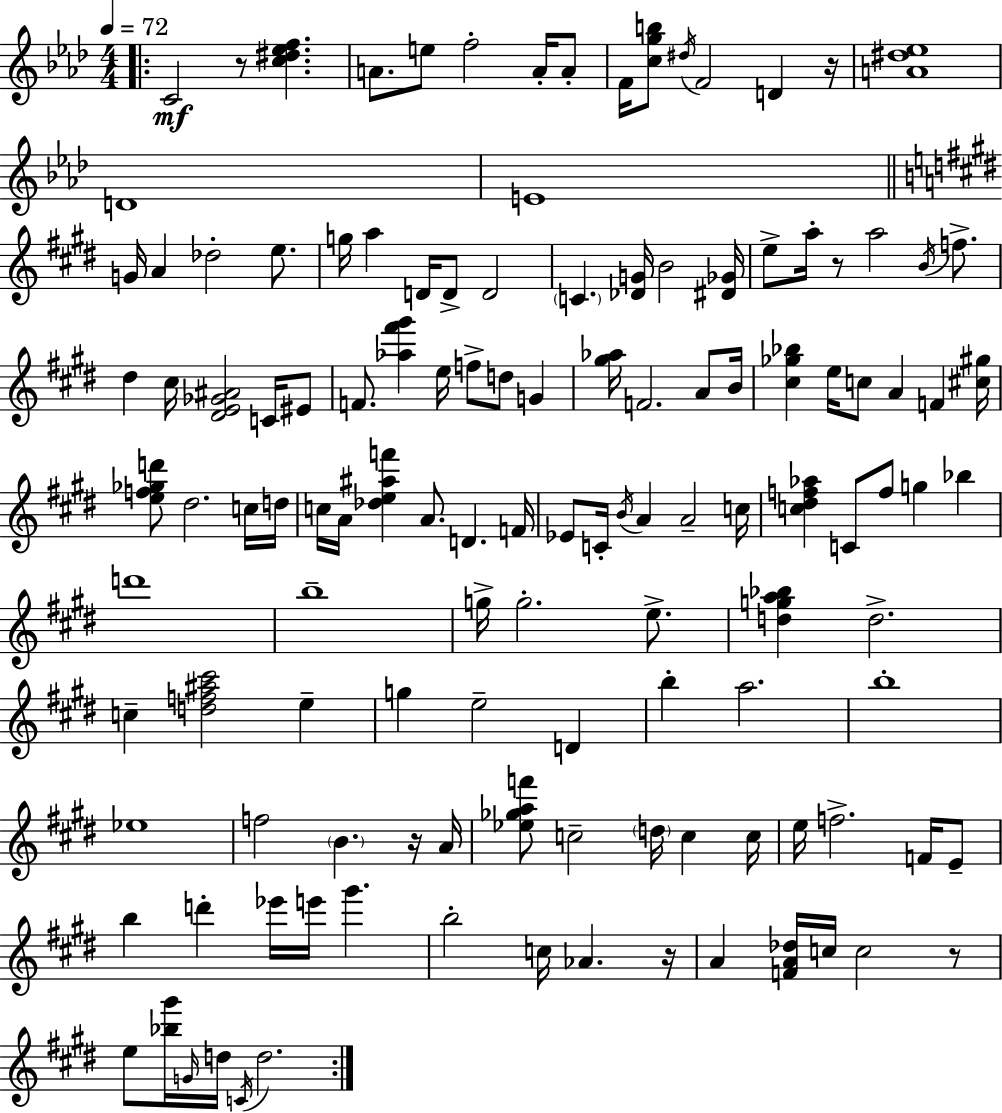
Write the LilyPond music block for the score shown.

{
  \clef treble
  \numericTimeSignature
  \time 4/4
  \key aes \major
  \tempo 4 = 72
  \repeat volta 2 { \bar ".|:" c'2\mf r8 <c'' dis'' ees'' f''>4. | a'8. e''8 f''2-. a'16-. a'8-. | f'16 <c'' g'' b''>8 \acciaccatura { dis''16 } f'2 d'4 r16 | <a' dis'' ees''>1 | \break d'1 | e'1 | \bar "||" \break \key e \major g'16 a'4 des''2-. e''8. | g''16 a''4 d'16 d'8-> d'2 | \parenthesize c'4. <des' g'>16 b'2 <dis' ges'>16 | e''8-> a''16-. r8 a''2 \acciaccatura { b'16 } f''8.-> | \break dis''4 cis''16 <dis' e' ges' ais'>2 c'16 eis'8 | f'8. <aes'' fis''' gis'''>4 e''16 f''8-> d''8 g'4 | <gis'' aes''>16 f'2. a'8 b'16 | <cis'' ges'' bes''>4 e''16 c''8 a'4 f'4 <cis'' gis''>16 | \break <e'' f'' ges'' d'''>8 dis''2. c''16 d''16 | c''16 a'16 <des'' e'' ais'' f'''>4 a'8. d'4. f'16 | ees'8 c'16-. \acciaccatura { b'16 } a'4 a'2-- c''16 | <c'' dis'' f'' aes''>4 c'8 f''8 g''4 bes''4 | \break d'''1 | b''1-- | g''16-> g''2.-. e''8.-> | <d'' g'' a'' bes''>4 d''2.-> | \break c''4-- <d'' f'' ais'' cis'''>2 e''4-- | g''4 e''2-- d'4 | b''4-. a''2. | b''1-. | \break ees''1 | f''2 \parenthesize b'4. r16 a'16 | <ees'' ges'' a'' f'''>8 c''2-- \parenthesize d''16 c''4 c''16 | e''16 f''2.-> f'16 e'8-- | \break b''4 d'''4-. ees'''16 e'''16 gis'''4. | b''2-. c''16 aes'4. r16 | a'4 <f' a' des''>16 c''16 c''2 r8 | e''8 <bes'' gis'''>16 \grace { g'16 } d''16 \acciaccatura { c'16 } d''2. | \break }
}